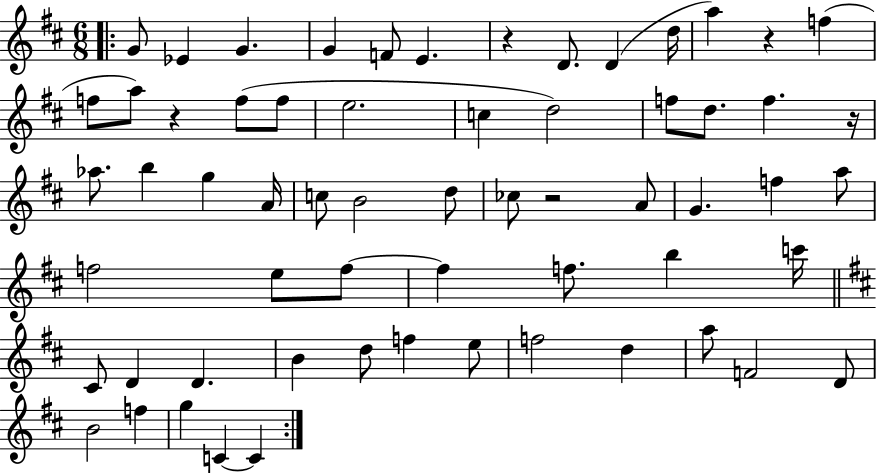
X:1
T:
M:6/8
L:1/8
K:D
|: G _E2 G3 | G2 =F E3 | z2 D3/2 (D2 d/2 | a2) z2 (=f2 |
=f a) z2 (=f =f | e6 | =c2 d4) | =f d3/2 =f3 z/2 |
_a3/2 b2 g2 =A/2 | =c B4 d | _c z4 A | G3 =f2 a |
=f4 e =f- | =f2 =f3/2 b2 =c'/2 ||
K:D
C D2 D3 | B2 d =f2 e | =f4 d2 | a =F4 D |
B4 =f2 | g2 =C2- =C2 :|